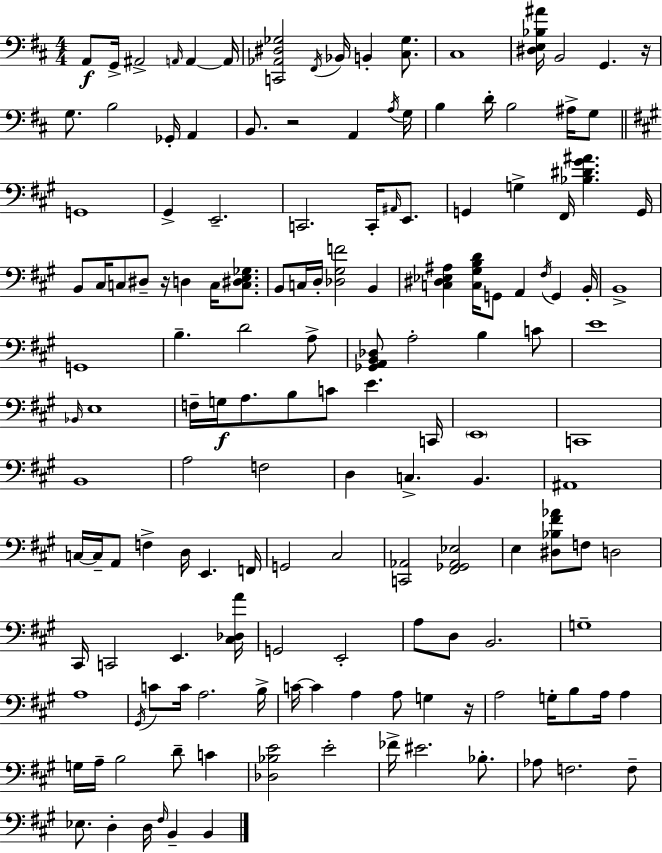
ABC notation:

X:1
T:
M:4/4
L:1/8
K:D clef=bass
!f!A,, !accent!G,,/2 !accent!^A,,4 {=A,,/2} =A,,2- =A,,/2 | [=C,,_A,,^D,_G,]4 {/F,,/2} _B,,/2 .=B,,2 [^C,_G,]3/2 | C,8 | [^D,E,_B,^A]/2 =B,,4 G,,3 z/2 |
G,3/2 B,4 ._G,,/2 A,,2 | B,,3/2 z4 A,,2 {/A,/2} G,/2 | B,2 .D/2 B,4 !accent!^A,/2 G, ||
K:A clef=bass
=G,,8 | !accent!G,,2 !tenuto!E,,6 | =C,,6 .=C,,/2 {^A,,/2} E,,3/2 | =G,,2 !accent!=G,2 F,,/2 [_B,^D^G^A]3 =G,,/2 |
B,, C,/2 =C, !tenuto!^D, z/2 =D,2 =C,/2 [=C,^D,E,_G,]3/2 | B,, =C,/2 .D,/2 [_D,G,=F]4 B,,2 | [=C,^D,_E,^A,]2 [=C,G,B,=D]/2 =G,, =A,,2 {/F,/2} =G,,2 .B,,/2 | !accent!B,,8 |
=G,,8 | !tenuto!B,3 D4 !accent!A, | [_G,,A,,B,,_D,] .A,4 B,2 =C | E8 |
{_B,,/2} E,8 | !tenuto!=F,/2 !f!=G,/2 A,3/2 B, =C E3 =C,,/2 | E,,8 | =C,,8 |
B,,8 | A,4 =F,4 | D,2 !accent!=C,3 B,,3 | ^A,,8 |
=C,/2- !tenuto!=C,/2 A,, !accent!=F,2 D,/2 E,,3 =F,,/2 | =G,,4 C,4 | [=C,,_A,,]4 [F,,_G,,_A,,_E,]4 | E,2 [^D,_B,F_A] =F, =D,4 |
C,,/2 =C,,4 E,,3 [^C,_D,A]/2 | =G,,4 .E,,4 | A, D, B,,6 | !tenuto!=G,8 |
A,8 | {/G,,/2} =C =C/2 A,6 !accent!B,/2 | =C/2- =C2 A,2 A, =G,2 z/2 | A,4 .=G,/2 B, A,/2 A,2 |
=G,/2 !tenuto!A,/2 B,4 !tenuto!D =C2 | [_D,_B,E]4 .E4 | !accent!_F/2 ^E6 ._B,3/2 | _A, =F,6 !tenuto!=F, |
_E,3/2 .D,2 D,/2 {F,/2} !tenuto!B,,2 B,,2 |]